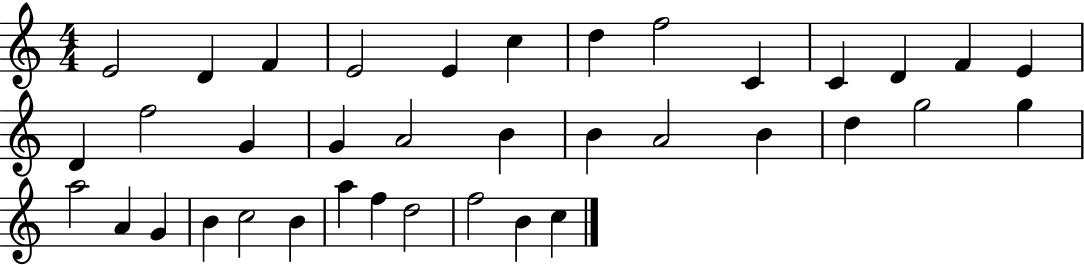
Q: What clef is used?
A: treble